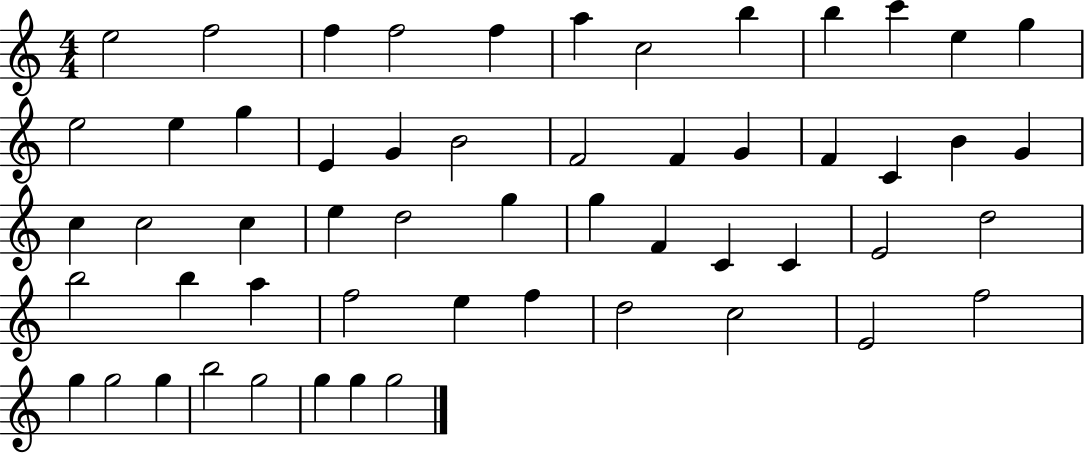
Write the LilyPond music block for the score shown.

{
  \clef treble
  \numericTimeSignature
  \time 4/4
  \key c \major
  e''2 f''2 | f''4 f''2 f''4 | a''4 c''2 b''4 | b''4 c'''4 e''4 g''4 | \break e''2 e''4 g''4 | e'4 g'4 b'2 | f'2 f'4 g'4 | f'4 c'4 b'4 g'4 | \break c''4 c''2 c''4 | e''4 d''2 g''4 | g''4 f'4 c'4 c'4 | e'2 d''2 | \break b''2 b''4 a''4 | f''2 e''4 f''4 | d''2 c''2 | e'2 f''2 | \break g''4 g''2 g''4 | b''2 g''2 | g''4 g''4 g''2 | \bar "|."
}